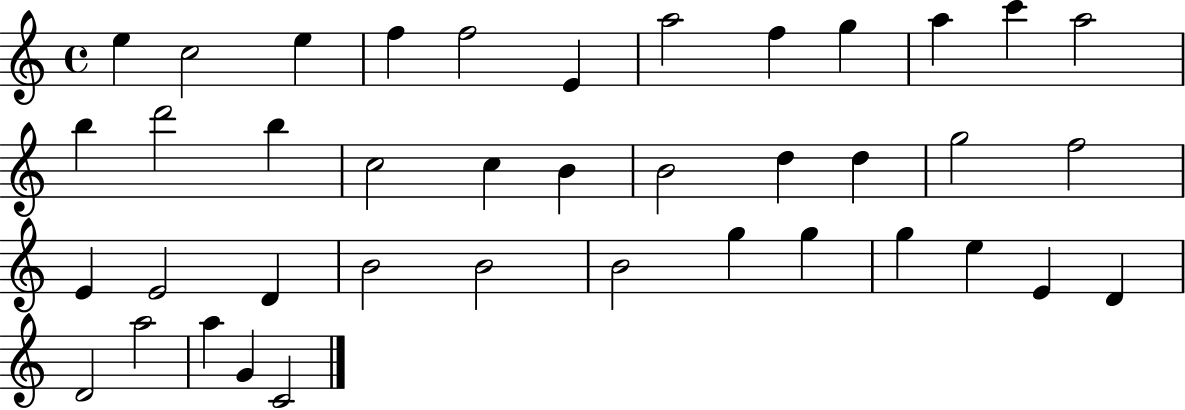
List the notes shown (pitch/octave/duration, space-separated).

E5/q C5/h E5/q F5/q F5/h E4/q A5/h F5/q G5/q A5/q C6/q A5/h B5/q D6/h B5/q C5/h C5/q B4/q B4/h D5/q D5/q G5/h F5/h E4/q E4/h D4/q B4/h B4/h B4/h G5/q G5/q G5/q E5/q E4/q D4/q D4/h A5/h A5/q G4/q C4/h